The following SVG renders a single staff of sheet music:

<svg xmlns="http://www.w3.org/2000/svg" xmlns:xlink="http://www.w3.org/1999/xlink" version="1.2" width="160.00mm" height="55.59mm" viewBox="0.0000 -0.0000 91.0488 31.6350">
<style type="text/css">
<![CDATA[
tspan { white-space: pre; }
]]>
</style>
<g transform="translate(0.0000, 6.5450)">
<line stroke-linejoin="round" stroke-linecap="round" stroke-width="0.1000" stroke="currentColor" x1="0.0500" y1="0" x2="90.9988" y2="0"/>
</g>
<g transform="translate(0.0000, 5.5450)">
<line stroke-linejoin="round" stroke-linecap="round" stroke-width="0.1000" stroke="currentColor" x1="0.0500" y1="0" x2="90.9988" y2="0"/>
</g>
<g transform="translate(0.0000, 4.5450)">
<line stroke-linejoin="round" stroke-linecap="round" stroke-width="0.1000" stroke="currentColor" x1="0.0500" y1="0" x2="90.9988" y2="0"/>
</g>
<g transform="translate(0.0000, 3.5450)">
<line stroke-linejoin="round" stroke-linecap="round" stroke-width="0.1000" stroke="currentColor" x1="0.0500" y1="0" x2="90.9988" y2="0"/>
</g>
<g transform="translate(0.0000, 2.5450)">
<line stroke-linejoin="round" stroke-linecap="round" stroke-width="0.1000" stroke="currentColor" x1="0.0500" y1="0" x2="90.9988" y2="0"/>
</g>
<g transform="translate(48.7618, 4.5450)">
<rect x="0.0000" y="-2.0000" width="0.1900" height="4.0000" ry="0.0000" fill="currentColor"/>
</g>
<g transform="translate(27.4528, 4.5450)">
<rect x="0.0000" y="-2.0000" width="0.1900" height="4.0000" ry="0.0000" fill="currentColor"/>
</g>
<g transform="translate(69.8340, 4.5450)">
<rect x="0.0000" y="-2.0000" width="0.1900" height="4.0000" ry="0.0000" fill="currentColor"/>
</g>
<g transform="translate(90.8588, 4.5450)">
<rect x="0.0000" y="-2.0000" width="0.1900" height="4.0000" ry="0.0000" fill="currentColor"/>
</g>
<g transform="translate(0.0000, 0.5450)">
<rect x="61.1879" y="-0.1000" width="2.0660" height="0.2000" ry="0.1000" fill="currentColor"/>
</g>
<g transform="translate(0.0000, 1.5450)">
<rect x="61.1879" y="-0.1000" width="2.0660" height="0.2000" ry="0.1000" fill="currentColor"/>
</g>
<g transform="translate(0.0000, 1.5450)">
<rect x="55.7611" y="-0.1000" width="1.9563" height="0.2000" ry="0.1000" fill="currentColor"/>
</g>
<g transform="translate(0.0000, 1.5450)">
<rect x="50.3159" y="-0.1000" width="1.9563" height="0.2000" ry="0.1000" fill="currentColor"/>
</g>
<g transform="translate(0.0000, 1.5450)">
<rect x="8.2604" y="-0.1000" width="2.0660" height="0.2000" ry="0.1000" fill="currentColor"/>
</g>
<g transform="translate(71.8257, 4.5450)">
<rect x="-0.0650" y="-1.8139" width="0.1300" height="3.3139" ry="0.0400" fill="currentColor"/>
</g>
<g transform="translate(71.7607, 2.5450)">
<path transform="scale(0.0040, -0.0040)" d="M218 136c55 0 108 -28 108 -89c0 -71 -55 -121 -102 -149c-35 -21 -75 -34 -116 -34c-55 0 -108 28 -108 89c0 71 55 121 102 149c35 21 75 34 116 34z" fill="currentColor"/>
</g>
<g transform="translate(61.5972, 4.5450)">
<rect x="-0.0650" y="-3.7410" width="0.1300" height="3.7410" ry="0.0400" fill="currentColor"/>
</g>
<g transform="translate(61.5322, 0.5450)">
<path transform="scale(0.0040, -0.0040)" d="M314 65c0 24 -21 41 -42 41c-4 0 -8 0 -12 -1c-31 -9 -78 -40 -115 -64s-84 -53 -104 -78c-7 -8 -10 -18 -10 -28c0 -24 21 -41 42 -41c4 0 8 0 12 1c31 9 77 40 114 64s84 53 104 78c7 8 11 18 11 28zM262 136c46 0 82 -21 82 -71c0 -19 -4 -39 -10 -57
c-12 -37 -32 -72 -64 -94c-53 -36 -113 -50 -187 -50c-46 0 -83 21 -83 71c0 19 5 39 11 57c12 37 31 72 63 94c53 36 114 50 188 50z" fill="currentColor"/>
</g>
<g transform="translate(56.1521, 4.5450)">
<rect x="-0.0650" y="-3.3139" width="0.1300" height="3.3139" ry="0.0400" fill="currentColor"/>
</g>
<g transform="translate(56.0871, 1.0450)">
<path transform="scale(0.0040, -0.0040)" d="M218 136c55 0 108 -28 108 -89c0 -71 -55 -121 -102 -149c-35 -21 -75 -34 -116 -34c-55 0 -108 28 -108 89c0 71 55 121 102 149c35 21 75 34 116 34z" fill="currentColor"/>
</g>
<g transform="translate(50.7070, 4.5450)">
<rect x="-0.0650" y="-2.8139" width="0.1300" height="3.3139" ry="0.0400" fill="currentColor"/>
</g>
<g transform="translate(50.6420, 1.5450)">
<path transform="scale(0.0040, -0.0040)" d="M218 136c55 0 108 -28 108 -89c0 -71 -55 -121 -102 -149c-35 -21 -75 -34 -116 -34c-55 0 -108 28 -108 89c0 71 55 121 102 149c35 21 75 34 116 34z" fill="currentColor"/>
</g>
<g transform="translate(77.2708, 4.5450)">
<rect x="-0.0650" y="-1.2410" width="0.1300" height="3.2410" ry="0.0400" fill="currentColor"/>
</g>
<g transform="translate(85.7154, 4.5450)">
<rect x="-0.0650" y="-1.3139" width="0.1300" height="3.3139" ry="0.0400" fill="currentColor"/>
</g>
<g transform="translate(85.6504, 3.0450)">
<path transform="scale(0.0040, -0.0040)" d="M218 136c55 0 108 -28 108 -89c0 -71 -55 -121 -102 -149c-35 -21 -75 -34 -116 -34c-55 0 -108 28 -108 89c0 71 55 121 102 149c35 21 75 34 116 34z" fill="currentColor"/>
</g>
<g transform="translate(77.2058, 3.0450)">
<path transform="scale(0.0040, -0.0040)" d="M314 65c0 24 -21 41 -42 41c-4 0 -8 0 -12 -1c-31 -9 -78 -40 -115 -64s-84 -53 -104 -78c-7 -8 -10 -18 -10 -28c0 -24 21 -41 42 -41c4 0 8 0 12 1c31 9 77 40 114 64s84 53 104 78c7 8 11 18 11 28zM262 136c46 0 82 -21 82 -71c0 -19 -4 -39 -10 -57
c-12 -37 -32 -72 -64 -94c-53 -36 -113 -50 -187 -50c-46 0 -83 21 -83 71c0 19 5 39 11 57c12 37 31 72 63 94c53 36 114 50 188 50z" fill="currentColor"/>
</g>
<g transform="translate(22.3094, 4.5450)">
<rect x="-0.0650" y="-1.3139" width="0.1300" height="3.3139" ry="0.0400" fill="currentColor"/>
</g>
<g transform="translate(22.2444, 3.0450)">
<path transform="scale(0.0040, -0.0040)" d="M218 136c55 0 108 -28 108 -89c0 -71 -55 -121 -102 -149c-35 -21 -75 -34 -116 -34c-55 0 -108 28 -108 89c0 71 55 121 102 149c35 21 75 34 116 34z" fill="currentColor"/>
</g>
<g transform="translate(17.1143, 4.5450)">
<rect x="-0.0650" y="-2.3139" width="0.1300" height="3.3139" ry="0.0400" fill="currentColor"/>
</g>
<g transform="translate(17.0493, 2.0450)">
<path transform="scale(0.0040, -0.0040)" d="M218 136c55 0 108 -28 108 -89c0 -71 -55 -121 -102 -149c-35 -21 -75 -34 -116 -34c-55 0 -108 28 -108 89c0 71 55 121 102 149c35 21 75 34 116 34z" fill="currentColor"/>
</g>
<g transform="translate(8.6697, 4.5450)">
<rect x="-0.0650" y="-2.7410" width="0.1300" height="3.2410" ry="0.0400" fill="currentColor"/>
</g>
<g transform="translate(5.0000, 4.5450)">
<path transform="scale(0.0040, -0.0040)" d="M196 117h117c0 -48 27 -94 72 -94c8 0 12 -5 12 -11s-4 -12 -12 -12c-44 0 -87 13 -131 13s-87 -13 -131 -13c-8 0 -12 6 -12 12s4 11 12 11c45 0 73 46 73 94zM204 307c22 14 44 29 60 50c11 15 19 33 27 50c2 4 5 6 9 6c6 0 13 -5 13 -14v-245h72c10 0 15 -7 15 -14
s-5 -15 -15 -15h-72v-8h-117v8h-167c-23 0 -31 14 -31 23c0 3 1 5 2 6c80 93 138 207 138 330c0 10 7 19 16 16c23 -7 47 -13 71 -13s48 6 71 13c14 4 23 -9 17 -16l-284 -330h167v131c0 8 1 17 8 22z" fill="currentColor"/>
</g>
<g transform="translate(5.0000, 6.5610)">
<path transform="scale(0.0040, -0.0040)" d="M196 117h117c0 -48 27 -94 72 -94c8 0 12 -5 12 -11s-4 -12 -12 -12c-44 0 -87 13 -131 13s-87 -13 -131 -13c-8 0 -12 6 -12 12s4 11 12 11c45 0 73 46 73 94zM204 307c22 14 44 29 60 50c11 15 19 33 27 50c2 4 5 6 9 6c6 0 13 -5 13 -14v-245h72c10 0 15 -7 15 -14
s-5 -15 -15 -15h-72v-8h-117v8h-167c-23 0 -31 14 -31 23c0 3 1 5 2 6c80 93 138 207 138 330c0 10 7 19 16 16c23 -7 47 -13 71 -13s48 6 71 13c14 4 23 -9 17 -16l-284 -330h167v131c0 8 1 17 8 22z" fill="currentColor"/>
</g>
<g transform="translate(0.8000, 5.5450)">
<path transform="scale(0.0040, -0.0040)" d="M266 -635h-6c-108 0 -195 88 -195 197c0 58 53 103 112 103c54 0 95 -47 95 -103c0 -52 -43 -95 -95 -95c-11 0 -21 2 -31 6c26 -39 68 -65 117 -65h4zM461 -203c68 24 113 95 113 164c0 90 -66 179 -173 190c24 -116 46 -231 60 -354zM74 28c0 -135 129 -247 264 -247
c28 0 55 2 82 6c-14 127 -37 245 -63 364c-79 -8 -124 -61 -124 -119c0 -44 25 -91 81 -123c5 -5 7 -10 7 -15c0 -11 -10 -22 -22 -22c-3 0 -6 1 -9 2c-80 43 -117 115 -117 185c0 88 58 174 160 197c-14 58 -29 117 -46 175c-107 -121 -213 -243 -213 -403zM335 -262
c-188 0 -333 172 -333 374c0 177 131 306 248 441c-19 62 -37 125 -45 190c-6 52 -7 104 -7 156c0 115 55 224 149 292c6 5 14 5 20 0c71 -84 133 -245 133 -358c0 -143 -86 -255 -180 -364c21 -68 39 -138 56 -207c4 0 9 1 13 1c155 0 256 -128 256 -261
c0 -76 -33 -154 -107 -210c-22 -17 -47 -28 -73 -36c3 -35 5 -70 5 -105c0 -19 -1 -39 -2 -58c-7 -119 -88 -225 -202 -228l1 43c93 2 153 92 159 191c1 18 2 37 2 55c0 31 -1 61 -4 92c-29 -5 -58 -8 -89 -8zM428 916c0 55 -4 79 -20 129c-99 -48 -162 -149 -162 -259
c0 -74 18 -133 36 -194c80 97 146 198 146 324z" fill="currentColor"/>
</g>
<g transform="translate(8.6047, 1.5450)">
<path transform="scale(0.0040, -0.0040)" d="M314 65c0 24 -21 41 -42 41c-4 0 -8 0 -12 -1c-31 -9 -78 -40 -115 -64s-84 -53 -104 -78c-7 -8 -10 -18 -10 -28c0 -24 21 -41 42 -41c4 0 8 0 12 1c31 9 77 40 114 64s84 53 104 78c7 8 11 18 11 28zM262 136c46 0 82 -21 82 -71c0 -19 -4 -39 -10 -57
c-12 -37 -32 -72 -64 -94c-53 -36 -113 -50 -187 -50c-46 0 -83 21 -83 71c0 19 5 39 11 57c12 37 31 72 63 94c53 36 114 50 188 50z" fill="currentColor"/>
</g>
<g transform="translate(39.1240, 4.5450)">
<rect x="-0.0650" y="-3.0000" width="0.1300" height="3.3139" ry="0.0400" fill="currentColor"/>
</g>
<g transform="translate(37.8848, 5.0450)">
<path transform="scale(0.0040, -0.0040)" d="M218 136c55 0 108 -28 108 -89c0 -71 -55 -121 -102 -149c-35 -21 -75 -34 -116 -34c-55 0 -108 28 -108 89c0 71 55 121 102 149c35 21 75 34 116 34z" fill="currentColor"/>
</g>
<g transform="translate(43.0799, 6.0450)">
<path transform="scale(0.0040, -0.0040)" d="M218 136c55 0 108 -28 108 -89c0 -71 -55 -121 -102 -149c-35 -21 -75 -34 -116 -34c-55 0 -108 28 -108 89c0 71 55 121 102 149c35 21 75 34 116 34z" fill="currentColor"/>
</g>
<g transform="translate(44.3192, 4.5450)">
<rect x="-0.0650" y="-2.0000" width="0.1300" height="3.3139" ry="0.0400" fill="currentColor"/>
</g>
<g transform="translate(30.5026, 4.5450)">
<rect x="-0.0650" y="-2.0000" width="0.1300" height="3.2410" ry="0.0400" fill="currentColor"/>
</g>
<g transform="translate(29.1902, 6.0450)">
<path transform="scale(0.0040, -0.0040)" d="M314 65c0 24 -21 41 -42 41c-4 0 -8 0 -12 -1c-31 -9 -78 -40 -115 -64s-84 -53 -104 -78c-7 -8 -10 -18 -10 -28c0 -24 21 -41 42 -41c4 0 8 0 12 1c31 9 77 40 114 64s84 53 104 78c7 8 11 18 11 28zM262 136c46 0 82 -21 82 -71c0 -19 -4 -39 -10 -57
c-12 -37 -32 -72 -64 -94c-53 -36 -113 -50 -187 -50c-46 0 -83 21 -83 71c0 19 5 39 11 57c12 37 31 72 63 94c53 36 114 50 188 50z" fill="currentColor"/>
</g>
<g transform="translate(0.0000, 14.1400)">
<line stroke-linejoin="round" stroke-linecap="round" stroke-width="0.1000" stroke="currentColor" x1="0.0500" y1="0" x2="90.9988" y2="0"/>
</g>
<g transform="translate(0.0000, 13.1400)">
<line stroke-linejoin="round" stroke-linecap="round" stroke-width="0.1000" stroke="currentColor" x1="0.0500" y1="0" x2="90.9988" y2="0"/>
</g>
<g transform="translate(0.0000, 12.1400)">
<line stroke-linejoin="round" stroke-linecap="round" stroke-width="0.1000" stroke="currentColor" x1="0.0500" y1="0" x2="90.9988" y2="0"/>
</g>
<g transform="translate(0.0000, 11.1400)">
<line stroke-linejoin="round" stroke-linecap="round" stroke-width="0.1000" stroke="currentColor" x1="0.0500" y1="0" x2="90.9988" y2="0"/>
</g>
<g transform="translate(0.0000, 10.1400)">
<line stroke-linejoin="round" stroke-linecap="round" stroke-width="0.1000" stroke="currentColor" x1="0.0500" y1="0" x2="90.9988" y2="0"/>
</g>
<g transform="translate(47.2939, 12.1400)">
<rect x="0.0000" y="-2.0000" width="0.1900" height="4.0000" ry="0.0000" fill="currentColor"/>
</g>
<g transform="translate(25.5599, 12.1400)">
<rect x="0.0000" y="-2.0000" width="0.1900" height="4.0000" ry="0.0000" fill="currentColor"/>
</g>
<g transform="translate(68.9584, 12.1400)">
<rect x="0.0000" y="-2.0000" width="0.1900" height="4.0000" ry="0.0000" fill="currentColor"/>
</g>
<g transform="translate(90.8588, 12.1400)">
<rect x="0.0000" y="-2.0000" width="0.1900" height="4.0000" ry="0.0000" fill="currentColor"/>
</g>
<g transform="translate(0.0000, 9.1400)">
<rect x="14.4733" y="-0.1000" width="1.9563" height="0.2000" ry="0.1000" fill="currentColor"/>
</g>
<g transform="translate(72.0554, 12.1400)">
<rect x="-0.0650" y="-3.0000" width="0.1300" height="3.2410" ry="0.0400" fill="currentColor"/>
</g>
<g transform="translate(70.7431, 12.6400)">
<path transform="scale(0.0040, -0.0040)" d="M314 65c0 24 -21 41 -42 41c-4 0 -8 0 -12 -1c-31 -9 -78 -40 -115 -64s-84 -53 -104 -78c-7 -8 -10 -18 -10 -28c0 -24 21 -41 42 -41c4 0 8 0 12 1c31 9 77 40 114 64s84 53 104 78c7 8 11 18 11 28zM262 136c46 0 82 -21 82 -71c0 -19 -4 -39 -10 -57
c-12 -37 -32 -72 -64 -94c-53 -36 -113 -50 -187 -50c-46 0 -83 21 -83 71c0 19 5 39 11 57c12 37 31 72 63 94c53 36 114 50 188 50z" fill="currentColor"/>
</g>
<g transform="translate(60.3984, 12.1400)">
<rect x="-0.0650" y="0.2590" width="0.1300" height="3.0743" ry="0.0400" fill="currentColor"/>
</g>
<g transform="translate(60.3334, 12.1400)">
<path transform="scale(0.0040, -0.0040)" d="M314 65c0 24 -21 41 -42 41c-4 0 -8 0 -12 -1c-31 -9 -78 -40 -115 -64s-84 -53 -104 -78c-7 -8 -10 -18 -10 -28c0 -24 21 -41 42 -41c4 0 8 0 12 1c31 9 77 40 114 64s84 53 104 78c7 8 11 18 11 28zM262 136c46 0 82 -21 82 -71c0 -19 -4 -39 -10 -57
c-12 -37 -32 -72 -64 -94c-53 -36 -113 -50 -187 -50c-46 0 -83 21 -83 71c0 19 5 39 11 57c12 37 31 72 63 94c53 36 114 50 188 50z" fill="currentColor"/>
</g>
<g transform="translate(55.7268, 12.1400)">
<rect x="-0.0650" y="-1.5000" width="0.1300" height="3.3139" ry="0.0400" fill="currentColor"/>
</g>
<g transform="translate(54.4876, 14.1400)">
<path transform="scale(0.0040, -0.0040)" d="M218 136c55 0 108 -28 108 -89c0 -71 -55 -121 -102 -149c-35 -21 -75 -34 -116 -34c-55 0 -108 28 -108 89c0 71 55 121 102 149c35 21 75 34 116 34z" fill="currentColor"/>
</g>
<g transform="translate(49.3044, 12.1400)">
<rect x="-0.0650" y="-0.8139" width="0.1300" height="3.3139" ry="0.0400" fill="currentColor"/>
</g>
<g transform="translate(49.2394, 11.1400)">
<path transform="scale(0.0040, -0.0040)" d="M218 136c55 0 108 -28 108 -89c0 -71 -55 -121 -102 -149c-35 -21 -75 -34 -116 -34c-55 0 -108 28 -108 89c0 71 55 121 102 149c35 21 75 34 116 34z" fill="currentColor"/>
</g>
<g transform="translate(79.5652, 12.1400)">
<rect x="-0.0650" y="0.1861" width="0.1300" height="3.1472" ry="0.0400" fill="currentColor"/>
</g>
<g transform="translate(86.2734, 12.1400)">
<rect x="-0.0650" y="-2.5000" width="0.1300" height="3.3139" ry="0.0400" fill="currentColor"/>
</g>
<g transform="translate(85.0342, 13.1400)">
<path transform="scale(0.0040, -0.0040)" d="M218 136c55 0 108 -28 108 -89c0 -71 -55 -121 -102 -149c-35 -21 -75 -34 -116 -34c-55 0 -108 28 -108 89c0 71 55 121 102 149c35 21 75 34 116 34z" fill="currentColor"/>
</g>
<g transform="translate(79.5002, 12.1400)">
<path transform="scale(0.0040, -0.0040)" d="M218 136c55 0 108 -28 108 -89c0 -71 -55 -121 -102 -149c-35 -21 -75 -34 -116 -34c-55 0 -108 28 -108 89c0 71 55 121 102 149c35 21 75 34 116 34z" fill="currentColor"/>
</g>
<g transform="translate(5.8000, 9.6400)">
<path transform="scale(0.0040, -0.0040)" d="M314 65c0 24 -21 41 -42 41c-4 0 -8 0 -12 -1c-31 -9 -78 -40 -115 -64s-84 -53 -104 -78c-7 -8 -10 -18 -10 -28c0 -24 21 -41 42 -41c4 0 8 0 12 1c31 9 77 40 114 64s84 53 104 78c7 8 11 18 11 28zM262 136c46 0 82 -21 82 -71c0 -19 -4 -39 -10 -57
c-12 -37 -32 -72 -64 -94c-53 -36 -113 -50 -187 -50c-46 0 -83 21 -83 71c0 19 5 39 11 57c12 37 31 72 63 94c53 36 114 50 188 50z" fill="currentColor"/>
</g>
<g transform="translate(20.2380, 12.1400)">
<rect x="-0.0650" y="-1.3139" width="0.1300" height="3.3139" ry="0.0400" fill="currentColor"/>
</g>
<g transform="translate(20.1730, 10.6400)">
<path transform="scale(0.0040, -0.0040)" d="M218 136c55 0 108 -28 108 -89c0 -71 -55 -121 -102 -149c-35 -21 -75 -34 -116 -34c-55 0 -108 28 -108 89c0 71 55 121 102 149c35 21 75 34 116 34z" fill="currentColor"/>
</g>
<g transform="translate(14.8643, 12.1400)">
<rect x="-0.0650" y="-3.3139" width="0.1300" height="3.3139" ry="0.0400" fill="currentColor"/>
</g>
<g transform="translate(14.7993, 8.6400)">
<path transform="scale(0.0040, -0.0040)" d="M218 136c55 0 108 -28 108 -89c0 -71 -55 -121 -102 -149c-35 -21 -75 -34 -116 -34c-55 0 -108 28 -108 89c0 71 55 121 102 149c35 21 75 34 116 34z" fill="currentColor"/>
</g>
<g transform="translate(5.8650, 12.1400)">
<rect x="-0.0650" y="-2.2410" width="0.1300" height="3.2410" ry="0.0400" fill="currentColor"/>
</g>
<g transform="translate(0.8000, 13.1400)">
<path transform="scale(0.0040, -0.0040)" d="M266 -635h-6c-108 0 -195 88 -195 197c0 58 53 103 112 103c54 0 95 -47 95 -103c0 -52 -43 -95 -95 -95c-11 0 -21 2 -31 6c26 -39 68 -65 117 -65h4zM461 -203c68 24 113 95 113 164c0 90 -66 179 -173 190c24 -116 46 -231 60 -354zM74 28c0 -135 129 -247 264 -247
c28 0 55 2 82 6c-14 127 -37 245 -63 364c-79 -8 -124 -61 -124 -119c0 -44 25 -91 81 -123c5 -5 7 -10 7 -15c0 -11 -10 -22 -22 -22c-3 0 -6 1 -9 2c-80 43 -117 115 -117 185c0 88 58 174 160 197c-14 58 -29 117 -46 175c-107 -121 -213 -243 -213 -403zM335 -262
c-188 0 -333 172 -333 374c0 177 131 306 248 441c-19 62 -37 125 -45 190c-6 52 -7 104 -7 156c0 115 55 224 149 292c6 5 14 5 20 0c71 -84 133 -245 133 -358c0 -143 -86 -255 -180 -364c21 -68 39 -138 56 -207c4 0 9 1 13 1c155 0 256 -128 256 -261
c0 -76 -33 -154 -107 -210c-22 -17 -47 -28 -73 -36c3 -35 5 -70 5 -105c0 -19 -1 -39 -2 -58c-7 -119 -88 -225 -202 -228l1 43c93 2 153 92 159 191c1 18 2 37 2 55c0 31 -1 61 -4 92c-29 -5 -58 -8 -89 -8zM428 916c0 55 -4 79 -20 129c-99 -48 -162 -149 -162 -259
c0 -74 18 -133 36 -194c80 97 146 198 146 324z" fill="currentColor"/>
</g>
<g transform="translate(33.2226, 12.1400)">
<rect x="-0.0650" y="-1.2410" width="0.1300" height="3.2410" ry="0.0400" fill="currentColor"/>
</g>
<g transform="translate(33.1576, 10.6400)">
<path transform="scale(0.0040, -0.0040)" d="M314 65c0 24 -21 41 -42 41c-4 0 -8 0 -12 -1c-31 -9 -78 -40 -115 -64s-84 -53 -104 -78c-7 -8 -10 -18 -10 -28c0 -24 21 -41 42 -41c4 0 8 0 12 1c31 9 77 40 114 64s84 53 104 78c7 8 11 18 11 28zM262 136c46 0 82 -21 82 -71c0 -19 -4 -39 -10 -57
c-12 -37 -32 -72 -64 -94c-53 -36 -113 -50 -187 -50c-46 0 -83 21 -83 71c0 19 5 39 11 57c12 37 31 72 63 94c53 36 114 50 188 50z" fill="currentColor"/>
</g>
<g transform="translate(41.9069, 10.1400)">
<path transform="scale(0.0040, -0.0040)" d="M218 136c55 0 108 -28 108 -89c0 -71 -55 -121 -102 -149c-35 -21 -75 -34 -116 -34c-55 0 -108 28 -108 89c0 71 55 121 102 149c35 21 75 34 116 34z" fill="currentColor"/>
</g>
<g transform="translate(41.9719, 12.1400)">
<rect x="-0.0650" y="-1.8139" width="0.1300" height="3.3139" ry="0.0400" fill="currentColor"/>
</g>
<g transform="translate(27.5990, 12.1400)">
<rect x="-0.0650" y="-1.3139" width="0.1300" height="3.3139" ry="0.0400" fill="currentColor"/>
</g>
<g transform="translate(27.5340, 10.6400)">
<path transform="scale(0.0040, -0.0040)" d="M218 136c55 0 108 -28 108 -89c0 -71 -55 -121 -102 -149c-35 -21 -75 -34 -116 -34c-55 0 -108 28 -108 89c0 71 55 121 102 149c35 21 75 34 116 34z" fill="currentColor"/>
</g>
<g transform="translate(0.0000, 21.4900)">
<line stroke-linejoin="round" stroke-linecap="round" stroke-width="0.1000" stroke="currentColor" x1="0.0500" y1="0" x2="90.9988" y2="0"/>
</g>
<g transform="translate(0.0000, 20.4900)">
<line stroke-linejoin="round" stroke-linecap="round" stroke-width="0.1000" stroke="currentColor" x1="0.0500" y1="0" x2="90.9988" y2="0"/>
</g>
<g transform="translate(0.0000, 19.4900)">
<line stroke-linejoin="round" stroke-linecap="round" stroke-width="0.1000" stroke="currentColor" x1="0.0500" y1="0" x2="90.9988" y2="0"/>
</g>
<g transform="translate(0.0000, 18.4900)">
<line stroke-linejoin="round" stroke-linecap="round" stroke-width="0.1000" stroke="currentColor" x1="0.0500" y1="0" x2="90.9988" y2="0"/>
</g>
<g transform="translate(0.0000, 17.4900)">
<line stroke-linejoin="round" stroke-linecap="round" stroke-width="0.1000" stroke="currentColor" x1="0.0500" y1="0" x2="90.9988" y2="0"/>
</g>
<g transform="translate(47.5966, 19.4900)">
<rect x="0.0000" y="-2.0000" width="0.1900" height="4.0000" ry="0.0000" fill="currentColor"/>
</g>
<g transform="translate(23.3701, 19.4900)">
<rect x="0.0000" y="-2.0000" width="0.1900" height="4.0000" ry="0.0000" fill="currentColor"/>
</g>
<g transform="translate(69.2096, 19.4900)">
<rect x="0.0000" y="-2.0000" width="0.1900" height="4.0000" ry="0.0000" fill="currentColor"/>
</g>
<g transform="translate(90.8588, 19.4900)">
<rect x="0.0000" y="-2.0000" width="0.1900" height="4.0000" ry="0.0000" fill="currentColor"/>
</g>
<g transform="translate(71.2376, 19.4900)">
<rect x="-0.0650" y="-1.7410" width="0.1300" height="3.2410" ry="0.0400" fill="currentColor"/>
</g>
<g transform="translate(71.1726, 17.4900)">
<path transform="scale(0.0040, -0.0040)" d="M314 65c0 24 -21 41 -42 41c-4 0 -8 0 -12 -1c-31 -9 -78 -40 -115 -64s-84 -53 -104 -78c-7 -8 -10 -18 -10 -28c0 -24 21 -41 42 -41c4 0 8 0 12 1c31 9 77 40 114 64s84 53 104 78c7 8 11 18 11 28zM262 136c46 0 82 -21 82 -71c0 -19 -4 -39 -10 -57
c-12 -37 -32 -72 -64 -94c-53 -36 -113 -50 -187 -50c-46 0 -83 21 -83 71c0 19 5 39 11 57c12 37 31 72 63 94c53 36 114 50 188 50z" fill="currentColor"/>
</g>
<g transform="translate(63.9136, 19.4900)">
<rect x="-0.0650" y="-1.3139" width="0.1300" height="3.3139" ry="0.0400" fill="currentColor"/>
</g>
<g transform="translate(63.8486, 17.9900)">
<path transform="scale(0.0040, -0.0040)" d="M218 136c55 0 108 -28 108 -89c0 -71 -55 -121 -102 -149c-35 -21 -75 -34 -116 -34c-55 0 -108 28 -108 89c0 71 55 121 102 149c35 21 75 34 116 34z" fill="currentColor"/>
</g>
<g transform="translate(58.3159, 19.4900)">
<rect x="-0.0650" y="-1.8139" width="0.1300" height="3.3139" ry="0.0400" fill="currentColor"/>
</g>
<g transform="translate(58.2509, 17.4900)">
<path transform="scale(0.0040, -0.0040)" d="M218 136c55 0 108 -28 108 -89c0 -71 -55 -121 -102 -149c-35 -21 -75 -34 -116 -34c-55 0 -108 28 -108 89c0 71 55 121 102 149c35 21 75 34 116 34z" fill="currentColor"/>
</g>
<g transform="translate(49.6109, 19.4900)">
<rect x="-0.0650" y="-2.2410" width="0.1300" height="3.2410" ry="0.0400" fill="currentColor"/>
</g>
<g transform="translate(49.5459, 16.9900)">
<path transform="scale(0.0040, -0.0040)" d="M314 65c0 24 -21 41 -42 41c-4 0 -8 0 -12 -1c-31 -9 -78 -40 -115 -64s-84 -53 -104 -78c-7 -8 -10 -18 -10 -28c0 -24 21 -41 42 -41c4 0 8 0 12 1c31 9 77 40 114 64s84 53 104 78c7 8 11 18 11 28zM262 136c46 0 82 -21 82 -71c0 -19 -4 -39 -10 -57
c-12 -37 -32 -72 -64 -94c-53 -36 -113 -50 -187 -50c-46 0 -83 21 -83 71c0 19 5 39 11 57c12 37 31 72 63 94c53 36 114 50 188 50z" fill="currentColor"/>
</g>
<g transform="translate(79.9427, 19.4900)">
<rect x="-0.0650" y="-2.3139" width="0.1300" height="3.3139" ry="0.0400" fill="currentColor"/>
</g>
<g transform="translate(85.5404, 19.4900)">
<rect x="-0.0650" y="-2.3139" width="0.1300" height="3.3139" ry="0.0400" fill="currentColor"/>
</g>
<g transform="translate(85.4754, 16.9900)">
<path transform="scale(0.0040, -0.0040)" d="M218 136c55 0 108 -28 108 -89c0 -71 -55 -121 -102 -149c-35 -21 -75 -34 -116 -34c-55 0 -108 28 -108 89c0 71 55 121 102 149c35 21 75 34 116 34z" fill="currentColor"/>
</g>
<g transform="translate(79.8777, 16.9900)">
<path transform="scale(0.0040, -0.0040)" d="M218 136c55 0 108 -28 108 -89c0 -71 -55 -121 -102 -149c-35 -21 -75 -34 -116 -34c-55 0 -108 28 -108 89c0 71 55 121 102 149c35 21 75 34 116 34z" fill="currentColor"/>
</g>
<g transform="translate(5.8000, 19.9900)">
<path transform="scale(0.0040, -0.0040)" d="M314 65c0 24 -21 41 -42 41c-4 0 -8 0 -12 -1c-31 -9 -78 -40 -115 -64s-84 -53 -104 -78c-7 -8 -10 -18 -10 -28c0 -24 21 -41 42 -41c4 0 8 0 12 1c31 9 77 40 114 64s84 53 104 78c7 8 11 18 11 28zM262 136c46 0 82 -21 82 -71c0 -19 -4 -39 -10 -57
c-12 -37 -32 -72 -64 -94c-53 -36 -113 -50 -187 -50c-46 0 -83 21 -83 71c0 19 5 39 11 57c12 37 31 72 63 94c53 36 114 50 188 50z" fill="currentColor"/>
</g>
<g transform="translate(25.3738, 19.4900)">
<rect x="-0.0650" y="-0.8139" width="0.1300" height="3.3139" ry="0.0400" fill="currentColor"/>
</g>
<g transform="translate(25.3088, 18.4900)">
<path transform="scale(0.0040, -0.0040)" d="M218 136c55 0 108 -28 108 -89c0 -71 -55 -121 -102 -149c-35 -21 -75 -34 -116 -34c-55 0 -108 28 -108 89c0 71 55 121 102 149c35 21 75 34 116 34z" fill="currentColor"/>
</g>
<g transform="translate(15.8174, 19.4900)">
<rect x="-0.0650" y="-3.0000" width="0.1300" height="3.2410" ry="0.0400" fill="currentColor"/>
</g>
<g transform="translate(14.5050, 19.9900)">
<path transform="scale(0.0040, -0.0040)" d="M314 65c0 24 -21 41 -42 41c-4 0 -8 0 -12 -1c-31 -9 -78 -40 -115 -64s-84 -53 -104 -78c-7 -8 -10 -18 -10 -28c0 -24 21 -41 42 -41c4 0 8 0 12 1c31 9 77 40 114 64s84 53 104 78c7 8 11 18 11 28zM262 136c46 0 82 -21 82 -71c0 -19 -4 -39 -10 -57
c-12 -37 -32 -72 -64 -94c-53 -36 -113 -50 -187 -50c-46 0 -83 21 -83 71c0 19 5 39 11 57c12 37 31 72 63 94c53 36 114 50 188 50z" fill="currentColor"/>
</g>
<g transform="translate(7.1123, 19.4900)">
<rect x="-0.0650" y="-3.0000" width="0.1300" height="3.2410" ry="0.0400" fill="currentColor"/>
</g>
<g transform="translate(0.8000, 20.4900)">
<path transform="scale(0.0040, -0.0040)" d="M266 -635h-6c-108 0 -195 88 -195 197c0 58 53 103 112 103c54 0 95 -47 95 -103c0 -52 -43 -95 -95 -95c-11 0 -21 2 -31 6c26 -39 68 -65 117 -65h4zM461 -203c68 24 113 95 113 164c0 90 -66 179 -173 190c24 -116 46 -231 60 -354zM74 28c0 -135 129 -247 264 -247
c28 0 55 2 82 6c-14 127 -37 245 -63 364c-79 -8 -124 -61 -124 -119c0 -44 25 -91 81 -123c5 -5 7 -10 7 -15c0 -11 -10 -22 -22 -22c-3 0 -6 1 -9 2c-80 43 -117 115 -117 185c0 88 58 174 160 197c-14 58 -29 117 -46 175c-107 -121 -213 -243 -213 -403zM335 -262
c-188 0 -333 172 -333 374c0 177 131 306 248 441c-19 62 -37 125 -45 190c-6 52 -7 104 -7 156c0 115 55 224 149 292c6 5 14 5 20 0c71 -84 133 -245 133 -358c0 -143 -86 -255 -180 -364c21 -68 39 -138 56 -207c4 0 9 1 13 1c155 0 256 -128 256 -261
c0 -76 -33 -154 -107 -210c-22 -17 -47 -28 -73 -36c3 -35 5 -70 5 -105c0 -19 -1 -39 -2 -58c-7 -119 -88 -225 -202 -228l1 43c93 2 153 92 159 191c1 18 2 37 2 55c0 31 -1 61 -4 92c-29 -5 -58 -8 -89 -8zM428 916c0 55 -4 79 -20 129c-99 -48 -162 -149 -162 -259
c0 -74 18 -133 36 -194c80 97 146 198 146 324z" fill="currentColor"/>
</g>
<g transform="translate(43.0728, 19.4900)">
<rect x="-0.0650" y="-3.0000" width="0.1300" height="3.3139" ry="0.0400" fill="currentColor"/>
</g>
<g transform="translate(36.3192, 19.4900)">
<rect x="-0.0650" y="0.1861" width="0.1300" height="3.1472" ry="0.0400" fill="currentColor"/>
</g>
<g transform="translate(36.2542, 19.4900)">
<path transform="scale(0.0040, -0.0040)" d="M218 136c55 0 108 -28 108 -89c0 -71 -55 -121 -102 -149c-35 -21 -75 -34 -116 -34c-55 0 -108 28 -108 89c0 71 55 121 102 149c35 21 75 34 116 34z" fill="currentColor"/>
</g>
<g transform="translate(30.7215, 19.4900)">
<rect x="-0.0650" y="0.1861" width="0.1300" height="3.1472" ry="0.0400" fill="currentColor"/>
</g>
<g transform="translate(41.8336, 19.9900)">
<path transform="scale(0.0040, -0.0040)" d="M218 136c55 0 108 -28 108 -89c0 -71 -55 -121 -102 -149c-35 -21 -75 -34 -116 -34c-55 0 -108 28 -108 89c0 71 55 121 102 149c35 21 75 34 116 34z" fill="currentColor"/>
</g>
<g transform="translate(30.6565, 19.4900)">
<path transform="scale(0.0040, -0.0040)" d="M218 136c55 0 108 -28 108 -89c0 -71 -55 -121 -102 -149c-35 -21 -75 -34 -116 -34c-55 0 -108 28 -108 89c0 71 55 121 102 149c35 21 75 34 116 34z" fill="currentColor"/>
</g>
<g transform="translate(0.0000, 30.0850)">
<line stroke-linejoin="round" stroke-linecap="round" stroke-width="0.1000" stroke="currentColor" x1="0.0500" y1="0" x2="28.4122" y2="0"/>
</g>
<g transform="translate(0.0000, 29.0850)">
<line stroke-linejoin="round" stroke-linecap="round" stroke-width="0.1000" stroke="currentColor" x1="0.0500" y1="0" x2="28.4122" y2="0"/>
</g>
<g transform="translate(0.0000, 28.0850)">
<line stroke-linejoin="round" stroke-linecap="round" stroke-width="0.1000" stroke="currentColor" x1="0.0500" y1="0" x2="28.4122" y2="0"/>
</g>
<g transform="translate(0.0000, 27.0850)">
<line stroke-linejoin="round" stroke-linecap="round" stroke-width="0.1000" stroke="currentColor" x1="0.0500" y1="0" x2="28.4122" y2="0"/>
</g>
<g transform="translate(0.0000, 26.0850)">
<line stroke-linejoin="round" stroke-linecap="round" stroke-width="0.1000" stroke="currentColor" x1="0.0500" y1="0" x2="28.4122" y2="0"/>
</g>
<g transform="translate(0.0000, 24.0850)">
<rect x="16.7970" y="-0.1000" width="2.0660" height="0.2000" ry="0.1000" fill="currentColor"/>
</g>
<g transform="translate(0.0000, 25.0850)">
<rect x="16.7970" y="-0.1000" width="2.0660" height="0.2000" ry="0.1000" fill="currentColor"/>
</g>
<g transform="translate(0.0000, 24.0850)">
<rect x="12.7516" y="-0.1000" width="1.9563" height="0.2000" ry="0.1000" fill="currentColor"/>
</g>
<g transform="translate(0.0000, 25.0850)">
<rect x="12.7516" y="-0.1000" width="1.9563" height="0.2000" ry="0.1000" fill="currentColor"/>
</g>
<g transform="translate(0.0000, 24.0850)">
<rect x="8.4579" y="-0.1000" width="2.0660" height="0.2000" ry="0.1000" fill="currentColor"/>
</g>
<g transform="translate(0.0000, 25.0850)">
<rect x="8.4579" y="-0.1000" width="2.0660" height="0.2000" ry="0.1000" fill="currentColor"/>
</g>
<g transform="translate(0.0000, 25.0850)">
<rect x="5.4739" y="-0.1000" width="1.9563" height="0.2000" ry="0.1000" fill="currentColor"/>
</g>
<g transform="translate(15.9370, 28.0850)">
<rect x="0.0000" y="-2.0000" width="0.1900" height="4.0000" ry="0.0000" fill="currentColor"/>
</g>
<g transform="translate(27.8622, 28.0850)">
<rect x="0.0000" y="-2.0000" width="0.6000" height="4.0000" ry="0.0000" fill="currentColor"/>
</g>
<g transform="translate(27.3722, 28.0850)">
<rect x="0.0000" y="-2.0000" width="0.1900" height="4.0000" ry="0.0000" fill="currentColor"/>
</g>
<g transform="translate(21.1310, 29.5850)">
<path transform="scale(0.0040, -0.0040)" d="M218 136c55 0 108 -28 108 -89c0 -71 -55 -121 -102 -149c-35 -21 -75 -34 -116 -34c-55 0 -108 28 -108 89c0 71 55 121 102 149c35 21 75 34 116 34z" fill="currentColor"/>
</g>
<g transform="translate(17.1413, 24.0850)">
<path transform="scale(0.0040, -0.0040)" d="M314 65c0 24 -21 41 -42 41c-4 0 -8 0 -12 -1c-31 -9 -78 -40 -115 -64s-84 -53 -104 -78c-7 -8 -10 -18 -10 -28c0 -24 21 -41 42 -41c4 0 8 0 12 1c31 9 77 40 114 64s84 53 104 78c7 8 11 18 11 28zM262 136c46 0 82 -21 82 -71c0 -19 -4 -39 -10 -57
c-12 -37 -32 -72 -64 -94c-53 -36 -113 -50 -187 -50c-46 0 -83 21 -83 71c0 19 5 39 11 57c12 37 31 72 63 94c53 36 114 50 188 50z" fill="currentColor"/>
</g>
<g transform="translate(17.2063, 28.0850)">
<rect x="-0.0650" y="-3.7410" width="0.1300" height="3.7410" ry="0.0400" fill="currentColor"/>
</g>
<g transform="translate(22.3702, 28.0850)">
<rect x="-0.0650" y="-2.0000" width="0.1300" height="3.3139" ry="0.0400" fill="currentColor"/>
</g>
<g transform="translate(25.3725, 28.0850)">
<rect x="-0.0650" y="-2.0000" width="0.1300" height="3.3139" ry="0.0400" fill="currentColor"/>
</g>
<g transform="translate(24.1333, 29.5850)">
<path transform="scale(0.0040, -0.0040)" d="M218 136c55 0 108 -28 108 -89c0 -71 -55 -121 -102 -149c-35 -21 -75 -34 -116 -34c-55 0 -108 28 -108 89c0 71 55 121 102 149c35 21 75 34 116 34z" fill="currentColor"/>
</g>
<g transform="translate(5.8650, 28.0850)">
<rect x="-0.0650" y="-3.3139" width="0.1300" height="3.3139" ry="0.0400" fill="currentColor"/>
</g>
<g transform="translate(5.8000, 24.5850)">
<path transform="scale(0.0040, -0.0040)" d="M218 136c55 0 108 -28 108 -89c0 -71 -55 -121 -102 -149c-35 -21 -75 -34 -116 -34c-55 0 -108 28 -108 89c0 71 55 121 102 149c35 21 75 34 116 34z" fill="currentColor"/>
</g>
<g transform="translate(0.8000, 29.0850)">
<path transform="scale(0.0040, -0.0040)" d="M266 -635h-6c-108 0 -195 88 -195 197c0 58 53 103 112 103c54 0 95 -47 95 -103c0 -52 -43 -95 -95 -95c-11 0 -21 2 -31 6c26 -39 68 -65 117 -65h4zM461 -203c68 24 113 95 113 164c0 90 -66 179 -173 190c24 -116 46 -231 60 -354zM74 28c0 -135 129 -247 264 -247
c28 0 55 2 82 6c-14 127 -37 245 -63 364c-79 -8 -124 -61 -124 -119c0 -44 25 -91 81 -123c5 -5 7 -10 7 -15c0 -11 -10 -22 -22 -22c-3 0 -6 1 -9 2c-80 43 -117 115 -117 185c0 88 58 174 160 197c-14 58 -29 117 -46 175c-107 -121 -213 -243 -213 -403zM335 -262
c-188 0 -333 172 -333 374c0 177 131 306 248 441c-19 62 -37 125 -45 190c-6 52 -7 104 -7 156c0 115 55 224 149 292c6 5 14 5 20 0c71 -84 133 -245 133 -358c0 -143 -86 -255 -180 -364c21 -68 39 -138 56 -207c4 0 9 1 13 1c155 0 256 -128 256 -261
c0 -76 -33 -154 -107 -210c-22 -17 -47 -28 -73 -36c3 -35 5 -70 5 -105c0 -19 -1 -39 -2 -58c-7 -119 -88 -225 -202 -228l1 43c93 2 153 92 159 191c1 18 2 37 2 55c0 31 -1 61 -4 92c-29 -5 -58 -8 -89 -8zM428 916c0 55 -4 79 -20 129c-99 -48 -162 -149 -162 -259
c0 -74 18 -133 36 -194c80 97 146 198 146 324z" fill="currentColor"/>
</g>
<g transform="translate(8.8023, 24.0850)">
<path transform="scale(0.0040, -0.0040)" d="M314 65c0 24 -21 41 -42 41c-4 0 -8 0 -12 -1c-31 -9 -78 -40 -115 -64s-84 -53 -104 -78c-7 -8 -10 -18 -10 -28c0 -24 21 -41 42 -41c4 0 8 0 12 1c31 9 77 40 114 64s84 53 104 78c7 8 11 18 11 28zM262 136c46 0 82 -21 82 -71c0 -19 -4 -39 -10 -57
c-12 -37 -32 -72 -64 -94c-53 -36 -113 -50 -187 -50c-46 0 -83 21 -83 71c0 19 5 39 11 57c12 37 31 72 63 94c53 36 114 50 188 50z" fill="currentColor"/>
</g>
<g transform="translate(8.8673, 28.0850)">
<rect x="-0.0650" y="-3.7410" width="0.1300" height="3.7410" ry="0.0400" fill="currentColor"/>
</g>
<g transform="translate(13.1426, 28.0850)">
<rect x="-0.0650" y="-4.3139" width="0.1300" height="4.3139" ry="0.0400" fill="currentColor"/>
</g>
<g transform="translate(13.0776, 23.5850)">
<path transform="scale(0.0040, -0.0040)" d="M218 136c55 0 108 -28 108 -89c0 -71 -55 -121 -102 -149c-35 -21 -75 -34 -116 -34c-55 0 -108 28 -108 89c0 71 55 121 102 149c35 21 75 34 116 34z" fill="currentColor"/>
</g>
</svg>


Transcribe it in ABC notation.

X:1
T:
M:4/4
L:1/8
K:C
a4 g2 e2 | F4 A2 F2 | a2 b2 c'4 | f2 e4 e2 |
g4 b2 e2 | e2 e4 f2 | d2 E2 B4 | A4 B2 G2 |
A4 A4 | d2 B2 B2 A2 | g4 f2 e2 | f4 g2 g2 |
b2 c'4 d'2 | c'4 F2 F2 |]